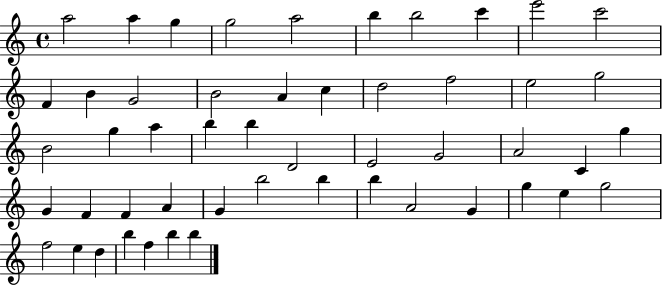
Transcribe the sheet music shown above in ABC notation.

X:1
T:
M:C
L:1/8
K:C
a4 a2 g2 | g4 a4 | b2 b4 c'2 | e'4 c'4 |
F2 B2 G4 | B4 A2 c2 | d4 f4 | e4 g4 |
B4 g2 a2 | b2 b2 D4 | E4 G4 | A4 C2 g2 |
G2 F2 F2 A2 | G2 b4 b2 | b2 A4 G2 | g2 e2 g4 |
f4 e2 d2 | b2 f2 b2 b2 |]